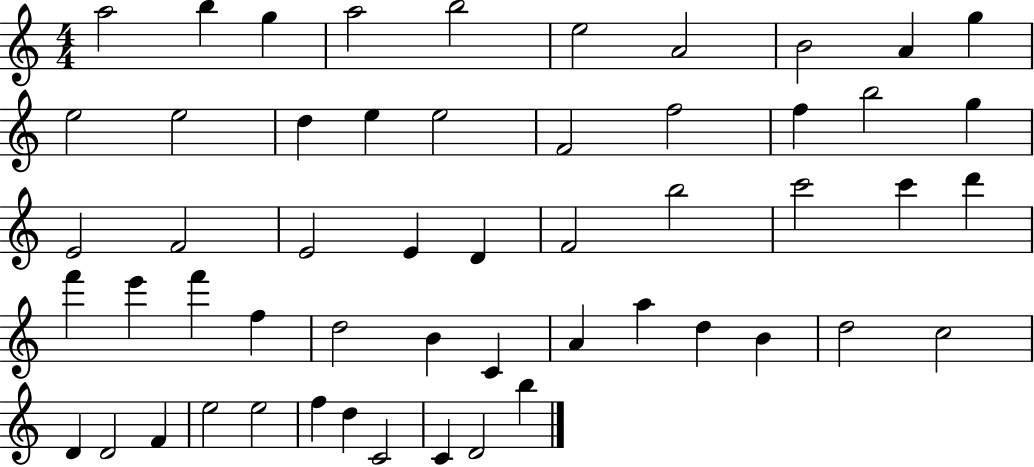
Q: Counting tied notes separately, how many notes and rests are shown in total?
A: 54